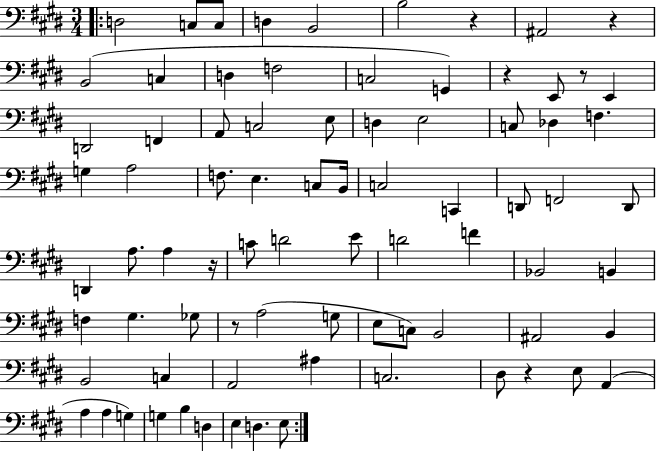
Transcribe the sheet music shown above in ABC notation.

X:1
T:
M:3/4
L:1/8
K:E clef=bass
|: =D,4 =C, =C, | =D,2 B,,4 | B,4 z2 | ^A,,4 z2 |
(B,,4 =C,2 | =D,2 =F,4 | =C,4 =G,,2) | z2 E,, z E,,2 |
=D,,4 =F,,2 | A,, =C,4 E, | =D,2 E,4 | =C, _D,2 =F,3 |
=G,2 A,4 | =F,3/2 E,3 =C, B,,/2 | =C,4 =C,,2 | =D,, =F,,4 =D,, |
=D,,2 A,3/2 A,2 z/2 | =C =D4 E | =D4 =F2 | _B,,4 =B,,2 |
=F,2 G,3 _G, | z (A,4 =G, | E, =C,) B,,4 | ^A,,4 B,,2 |
B,,4 =C,2 | A,,4 ^A,2 | =C,6 | D, z2 E, (A,,2 |
A,2 A,2 =G,2) | =G,2 B,2 =D,2 | E,2 =D,3 E, :|